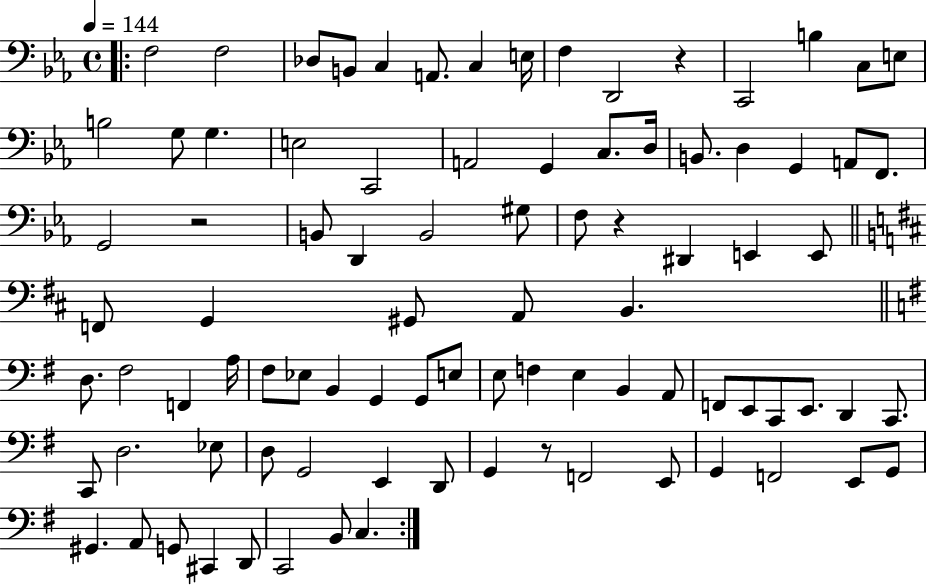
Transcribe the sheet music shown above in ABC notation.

X:1
T:
M:C
L:1/8
Q:1/4=144
K:Eb clef=bass
|: F,4 F,4 | _D, =B,, C,2 =A,,3/2 C,2 =E,/2 | F,2 D,,4 z2 | C,,4 =B,2 C, =E, |
=B,4 G, G,3 | =E,4 C,,4 | =A,,4 G,,2 C,3/2 D,/2 | =B,,3/2 D,2 G,,2 =A,, F,,3/2 |
G,,4 z4 | =B,, D,,2 =B,,4 ^G, | F, z2 ^D,,2 =E,,2 =E,, ||
K:D clef=bass
=F,, G,,2 ^G,, A,, B,,3 ||
K:Em clef=bass
D,3/2 F,4 =F,,2 A,/2 | F, _E, B,,2 G,,2 G,, =E, | E, =F,2 E,2 B,,2 A,, | =F,, E,, C,, E,,3/2 D,,2 C,,3/2 |
C,, D,6 _E, | D, G,,4 E,,2 D,, | G,,2 z =F,,4 E,, | G,,2 =F,,4 E,, G,, |
^G,,3 A,, =G,, ^C,,2 D,, | C,,4 B,, C,3 :|